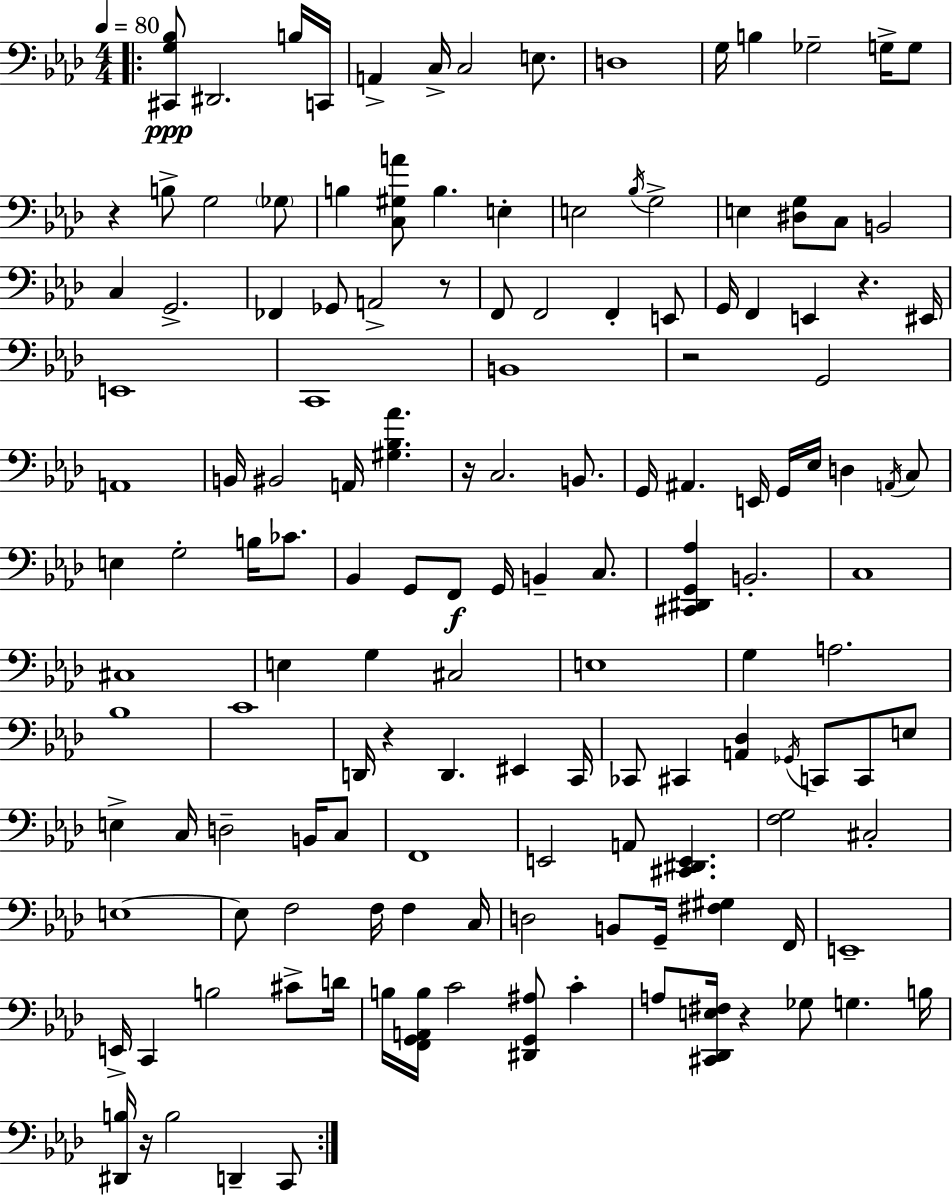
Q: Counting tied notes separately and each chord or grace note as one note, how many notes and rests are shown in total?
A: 143